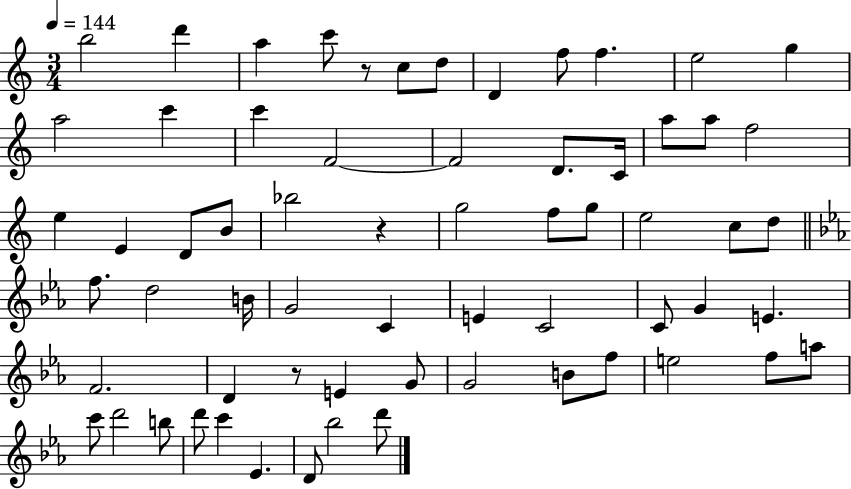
X:1
T:
M:3/4
L:1/8
Q:1/4=144
K:C
b4 d'2 | a2 c' z c d | D2 f f3 | e4 g2 |
a4 c'2 | c'2 F4- | F4 D3/2 C/2 | a a f4 |
e2 E2 D B | _b4 z2 | g4 f g | e4 c d ||
K:Cm
f3/2 d4 =B/2 | G4 C2 | =E2 C4 | C G2 =E3 |
F6 | D2 z =E2 G | G4 =B f | =e4 f =a |
c' d'4 =b | d' c'2 E3 | D b4 d' |]